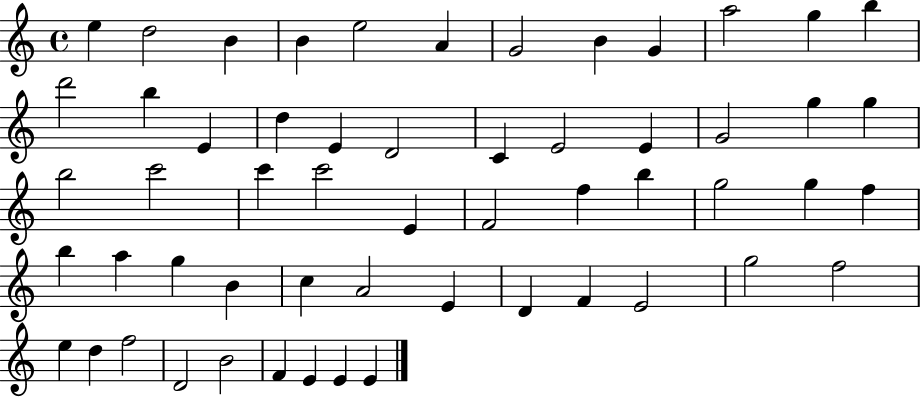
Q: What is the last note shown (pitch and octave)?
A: E4